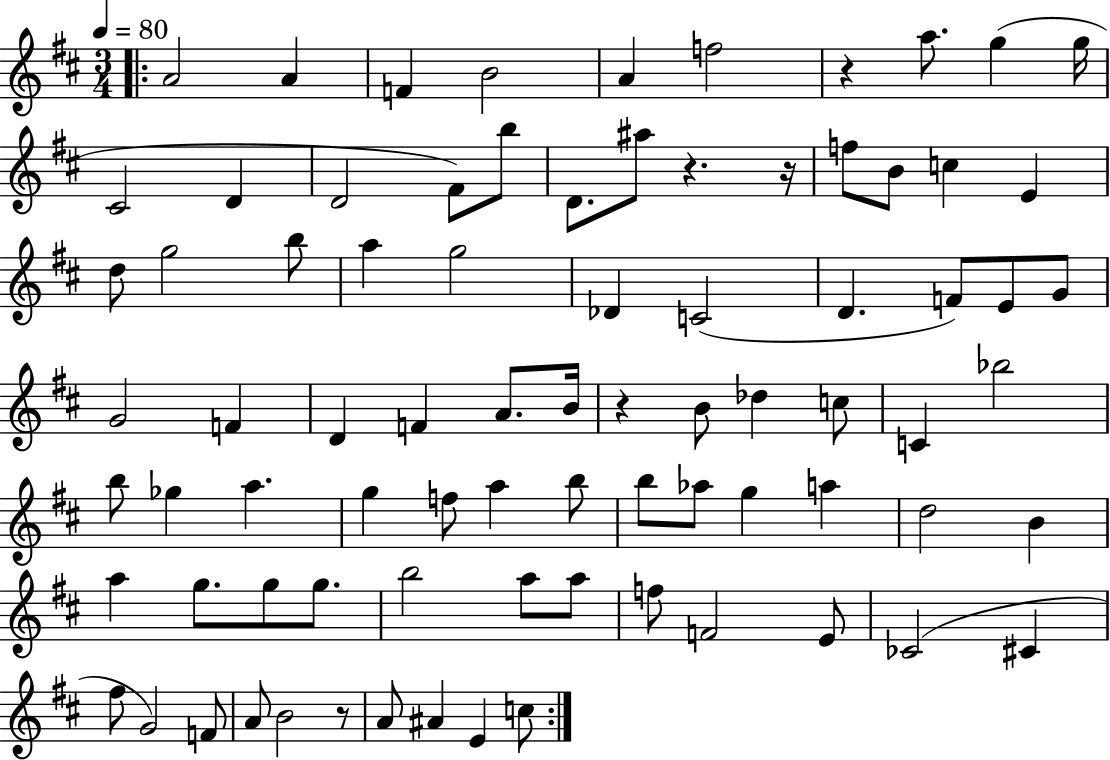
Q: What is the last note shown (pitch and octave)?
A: C5